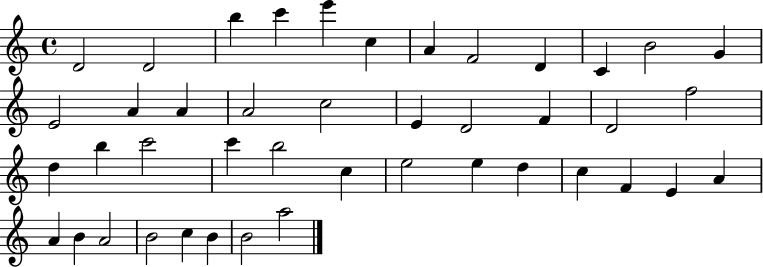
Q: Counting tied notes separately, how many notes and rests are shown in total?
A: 43